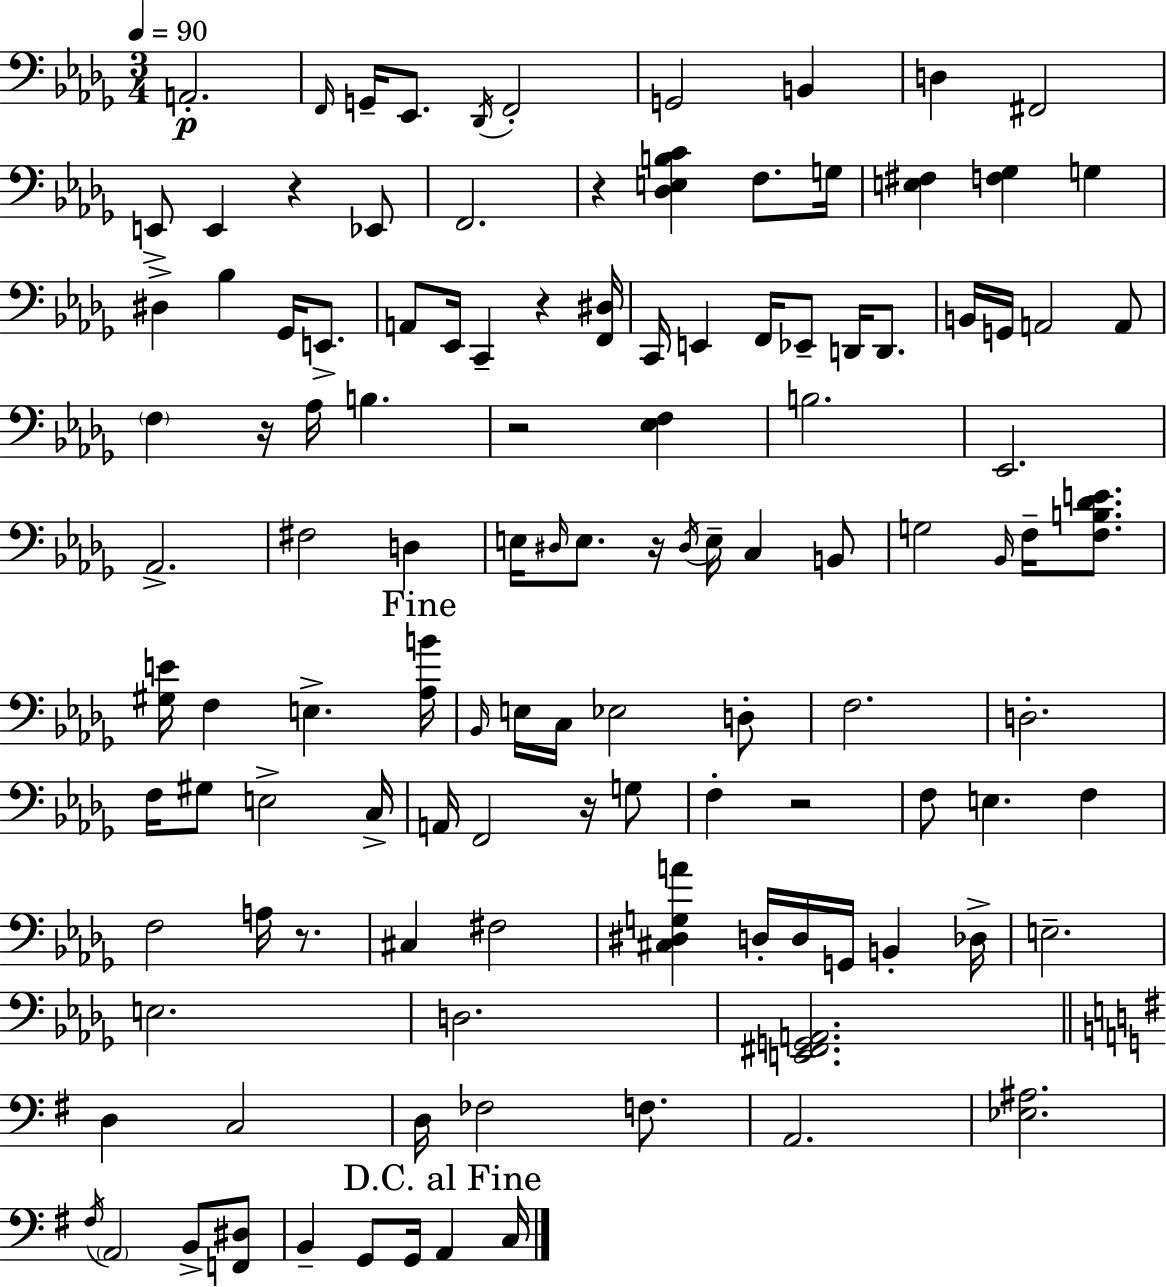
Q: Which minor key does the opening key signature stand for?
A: Bb minor